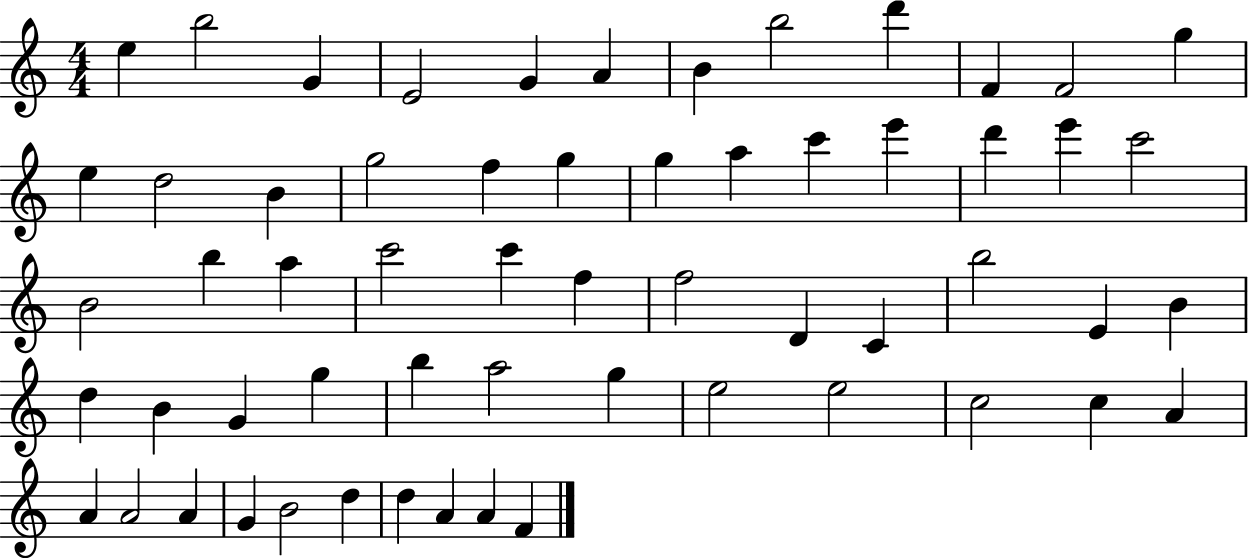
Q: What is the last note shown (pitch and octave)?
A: F4